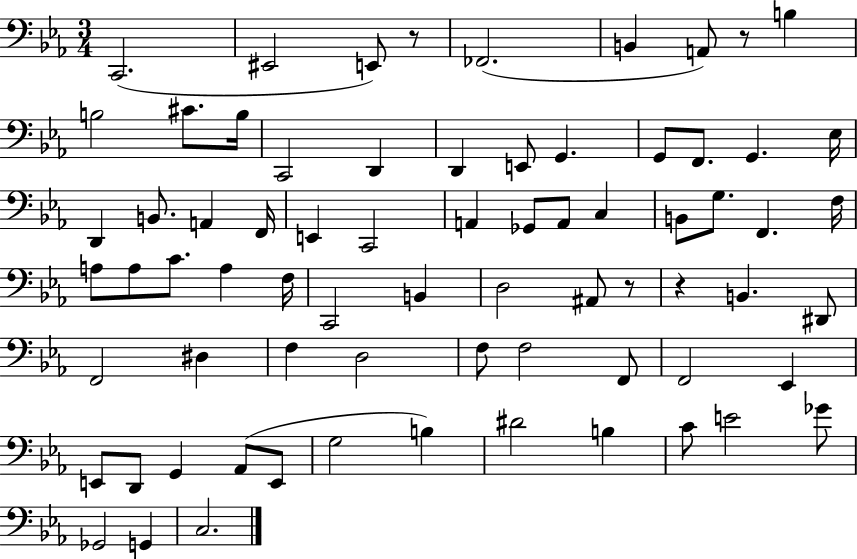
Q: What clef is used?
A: bass